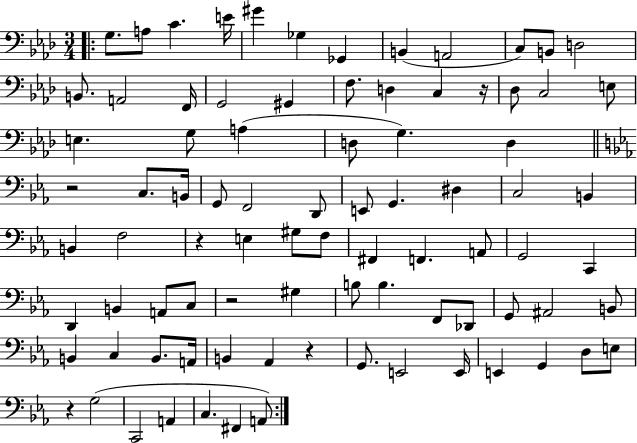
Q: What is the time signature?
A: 3/4